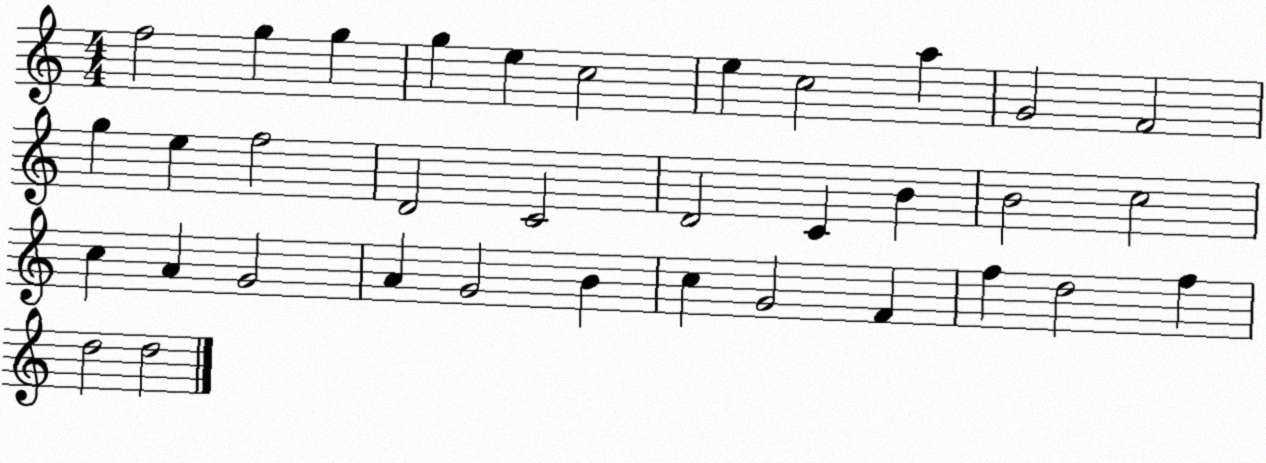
X:1
T:
M:4/4
L:1/8
K:C
f4 g2 g2 | g2 e2 c4 | e2 c4 a2 | G4 F4 |
g2 e2 f4 | D4 C4 | D4 C2 B2 | B4 c4 |
c2 A2 G4 | A2 G4 B2 | c2 G4 F2 | f2 d4 f2 |
d4 d4 |]